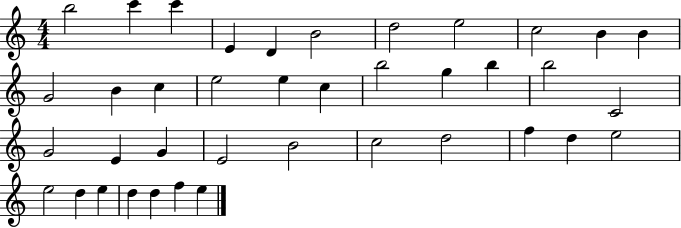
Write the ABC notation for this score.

X:1
T:
M:4/4
L:1/8
K:C
b4 c'2 c'2 | E2 D2 B4 | d4 e4 | c4 B2 B2 |
G4 B2 c2 | e4 e2 c2 | b4 g2 b2 | b4 C4 |
G4 E2 G2 | E4 B4 | c4 d4 | f2 d2 e4 |
e4 d2 e2 | d2 d2 f2 e2 |]